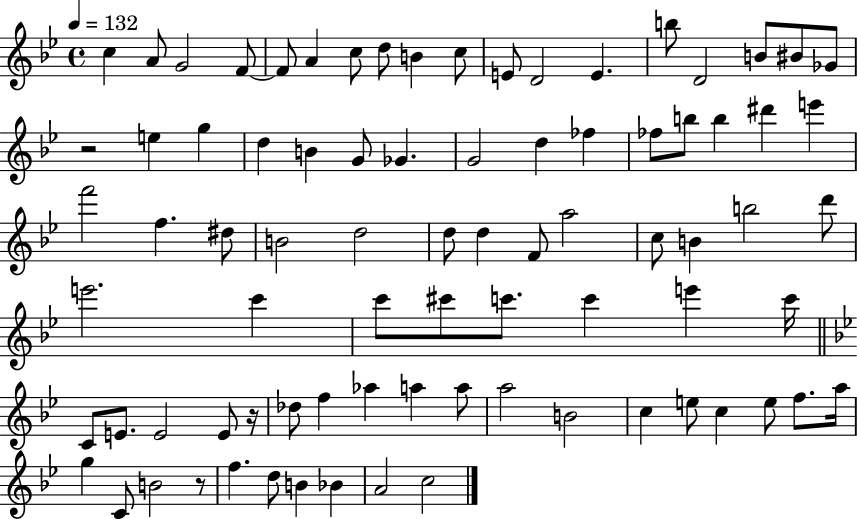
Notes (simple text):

C5/q A4/e G4/h F4/e F4/e A4/q C5/e D5/e B4/q C5/e E4/e D4/h E4/q. B5/e D4/h B4/e B#4/e Gb4/e R/h E5/q G5/q D5/q B4/q G4/e Gb4/q. G4/h D5/q Fb5/q Fb5/e B5/e B5/q D#6/q E6/q F6/h F5/q. D#5/e B4/h D5/h D5/e D5/q F4/e A5/h C5/e B4/q B5/h D6/e E6/h. C6/q C6/e C#6/e C6/e. C6/q E6/q C6/s C4/e E4/e. E4/h E4/e R/s Db5/e F5/q Ab5/q A5/q A5/e A5/h B4/h C5/q E5/e C5/q E5/e F5/e. A5/s G5/q C4/e B4/h R/e F5/q. D5/e B4/q Bb4/q A4/h C5/h